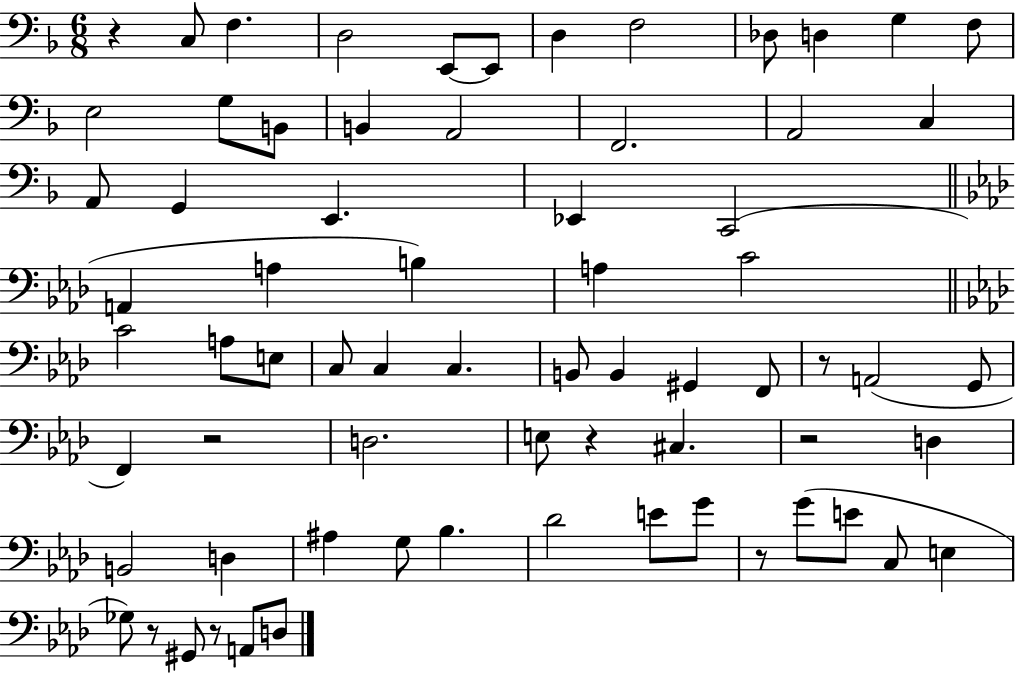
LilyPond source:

{
  \clef bass
  \numericTimeSignature
  \time 6/8
  \key f \major
  r4 c8 f4. | d2 e,8~ e,8 | d4 f2 | des8 d4 g4 f8 | \break e2 g8 b,8 | b,4 a,2 | f,2. | a,2 c4 | \break a,8 g,4 e,4. | ees,4 c,2( | \bar "||" \break \key aes \major a,4 a4 b4) | a4 c'2 | \bar "||" \break \key aes \major c'2 a8 e8 | c8 c4 c4. | b,8 b,4 gis,4 f,8 | r8 a,2( g,8 | \break f,4) r2 | d2. | e8 r4 cis4. | r2 d4 | \break b,2 d4 | ais4 g8 bes4. | des'2 e'8 g'8 | r8 g'8( e'8 c8 e4 | \break ges8) r8 gis,8 r8 a,8 d8 | \bar "|."
}